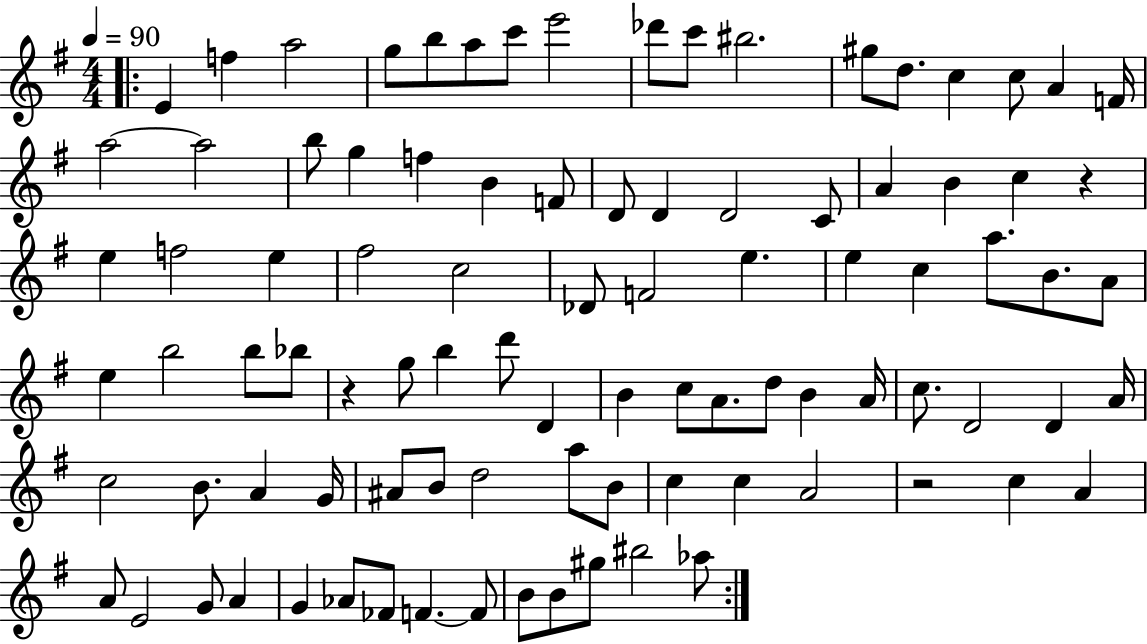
{
  \clef treble
  \numericTimeSignature
  \time 4/4
  \key g \major
  \tempo 4 = 90
  \repeat volta 2 { \bar ".|:" e'4 f''4 a''2 | g''8 b''8 a''8 c'''8 e'''2 | des'''8 c'''8 bis''2. | gis''8 d''8. c''4 c''8 a'4 f'16 | \break a''2~ a''2 | b''8 g''4 f''4 b'4 f'8 | d'8 d'4 d'2 c'8 | a'4 b'4 c''4 r4 | \break e''4 f''2 e''4 | fis''2 c''2 | des'8 f'2 e''4. | e''4 c''4 a''8. b'8. a'8 | \break e''4 b''2 b''8 bes''8 | r4 g''8 b''4 d'''8 d'4 | b'4 c''8 a'8. d''8 b'4 a'16 | c''8. d'2 d'4 a'16 | \break c''2 b'8. a'4 g'16 | ais'8 b'8 d''2 a''8 b'8 | c''4 c''4 a'2 | r2 c''4 a'4 | \break a'8 e'2 g'8 a'4 | g'4 aes'8 fes'8 f'4.~ f'8 | b'8 b'8 gis''8 bis''2 aes''8 | }
}